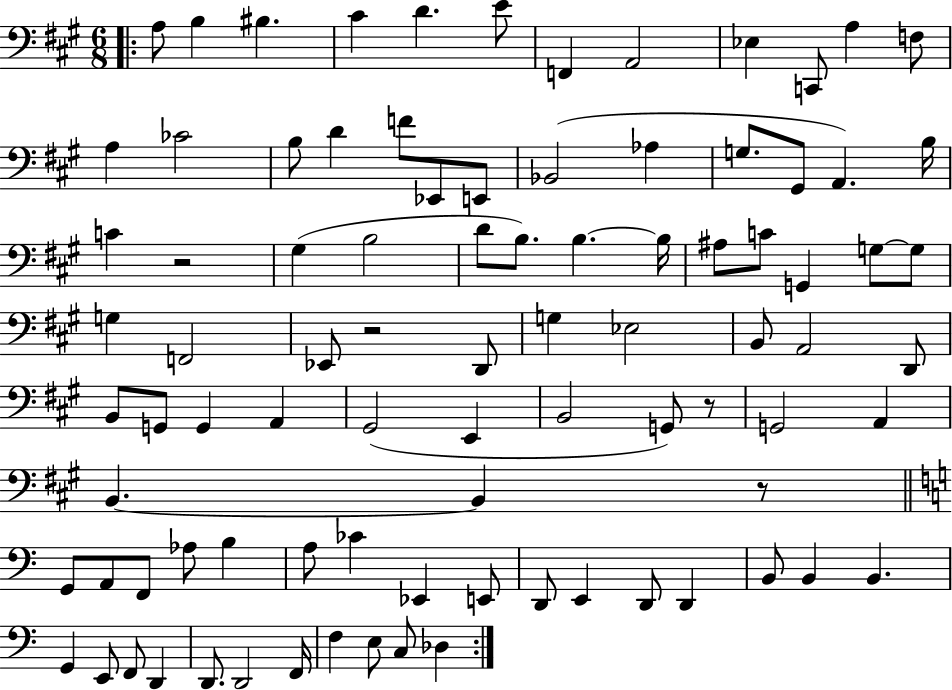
X:1
T:
M:6/8
L:1/8
K:A clef=bass
|: A, B,2 ^B,3 | C2 D3 E | =F,,2 A,,4 | _E,2 =C,, A,2 =F, |
A,2 _C4 | B, D2 =F _E,, =E,, | (_B,,4 _A,2 | =G,3/2 ^G,, A,,3) B,/2 |
=C2 z4 | (G,2 B,4 | D B,3/2) B,3- B,/2 | ^A, =C =G,,2 =G,- =G, |
=G,2 =F,,4 | _E,, z4 D,, | =G,2 _E,4 | B,, A,,4 D,, |
B,, =G,, =G,,2 A,,2 | (G,,4 E,,2 | B,,4 =G,,) z | =G,,4 A,,2 |
B,,3- B,,2 z ||
K:C clef=bass
G,, A,, F,, _A, B,2 | A, _C2 _E,,2 =E,, | D,, E,,2 D,, D,,2 | B,, B,,2 B,,3 |
G,,2 E,, F,, D,,2 | D,,3/2 D,,4 F,,/2 | F,2 E, C, _D,2 :|